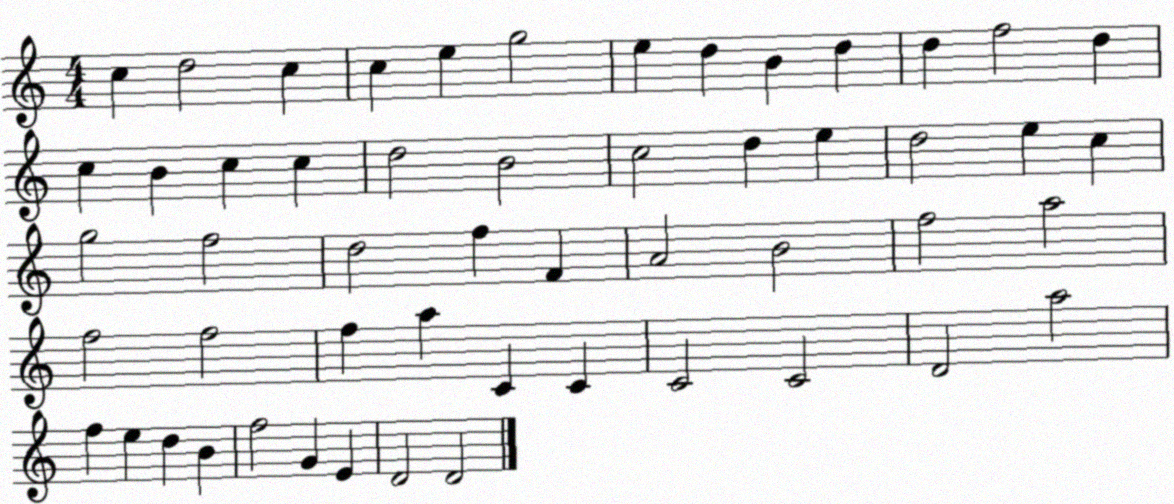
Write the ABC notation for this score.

X:1
T:
M:4/4
L:1/8
K:C
c2 d4 c2 | c2 e2 g4 | e2 d2 B2 d2 | d2 f4 d2 |
c2 B2 c2 c2 | d4 B4 | c4 d2 e2 | d4 e2 c2 |
g4 f4 | d4 f2 F2 | A4 B4 | f4 a4 |
f4 f4 | f2 a2 C2 C2 | C4 C4 | D4 a4 |
f2 e2 d2 B2 | f4 G2 E2 | D4 D4 |]